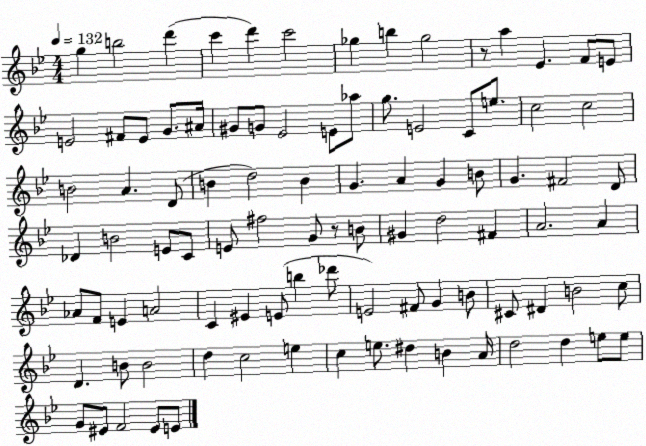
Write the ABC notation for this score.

X:1
T:
M:4/4
L:1/8
Q:1/4=132
K:Bb
g2 =b4 (d'2 | c'2 d'2) c'4 | _g2 =b2 _g4 | z a2 E3 F =E |
=E4 ^F =E G3/2 ^A/2 | ^G =G E4 =E _a | g3/2 =E4 C =e3/2 | c4 c4 |
=B4 A3 (D | =B2 d4) =B2 | G3 A2 G2 =B | G3 ^F4 D |
_D2 =B4 =E C | =E ^f4 G z =B | ^G2 d4 ^F2 | A6 A2 |
_A F =E2 =A4 | C2 ^E2 (=E =b2 _d' | =E4) ^F G2 =B | ^C ^D2 =B4 =c |
D3 =B =B4 | d2 c4 =e2 | c2 =e3/2 ^d2 =B2 A/2 | d4 d2 =e =e |
G ^E F4 ^E =E |]